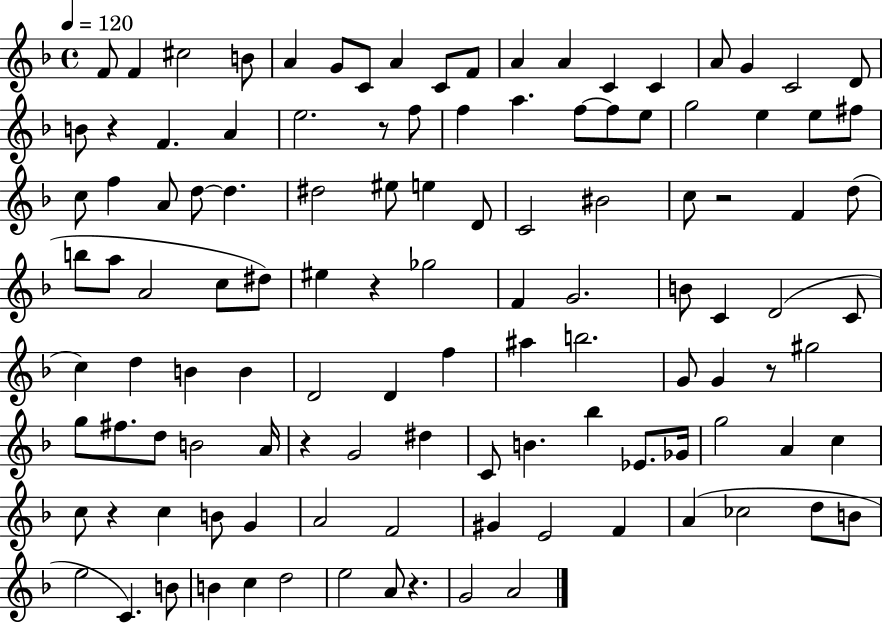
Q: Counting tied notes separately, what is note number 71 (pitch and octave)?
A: G#5